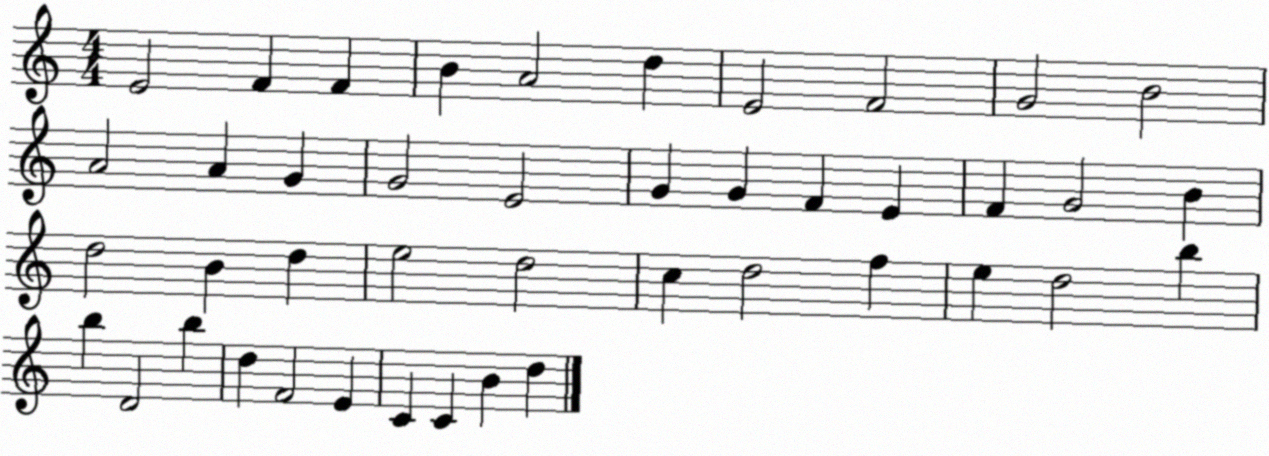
X:1
T:
M:4/4
L:1/8
K:C
E4 F2 F2 | B2 A4 d2 | E4 F4 | G4 B4 |
A4 A2 G2 | G4 E4 | G2 G2 F2 E2 | F2 G4 B2 |
d4 B2 d2 | e4 d4 | c2 d4 f2 | e2 d4 b2 |
b2 D4 b2 | d2 F4 E2 | C2 C2 B2 d2 |]